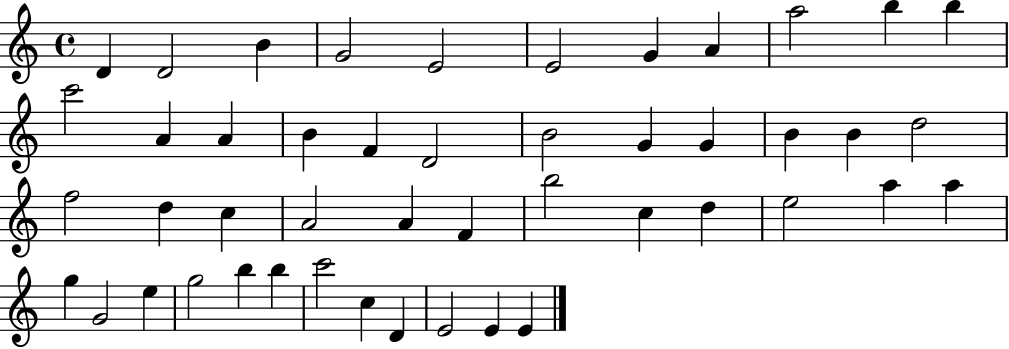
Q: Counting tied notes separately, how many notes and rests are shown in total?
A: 47